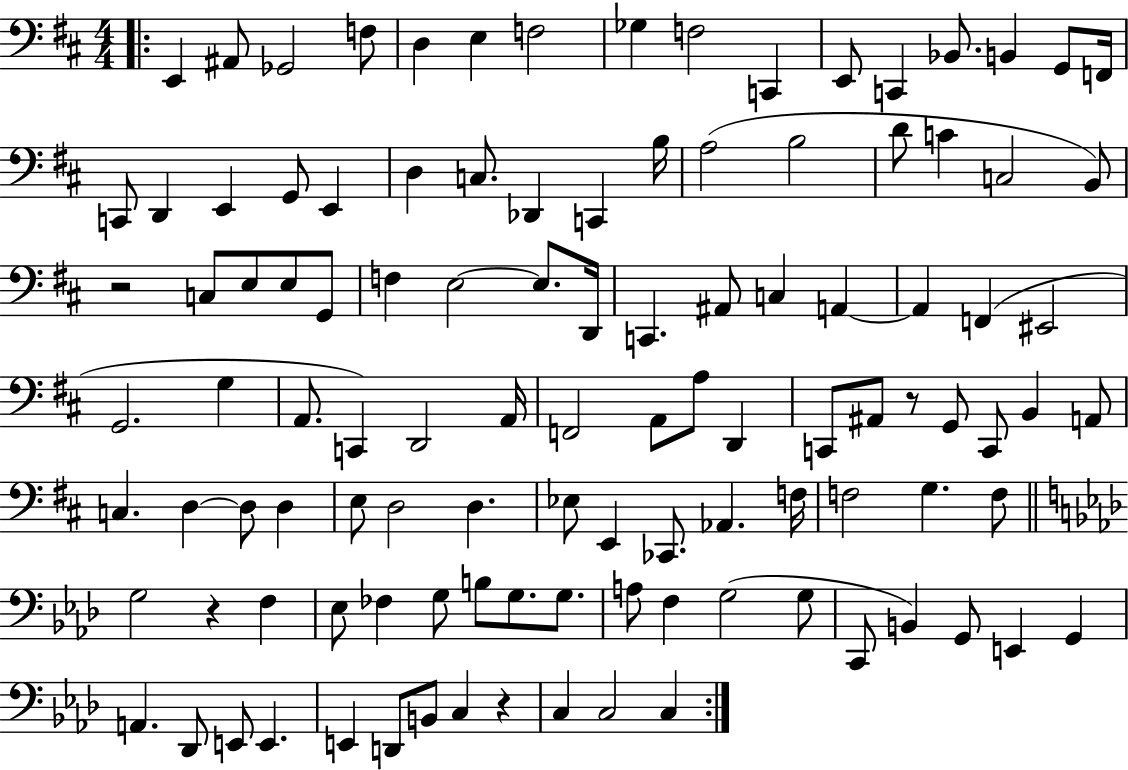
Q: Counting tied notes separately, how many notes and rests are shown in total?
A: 110